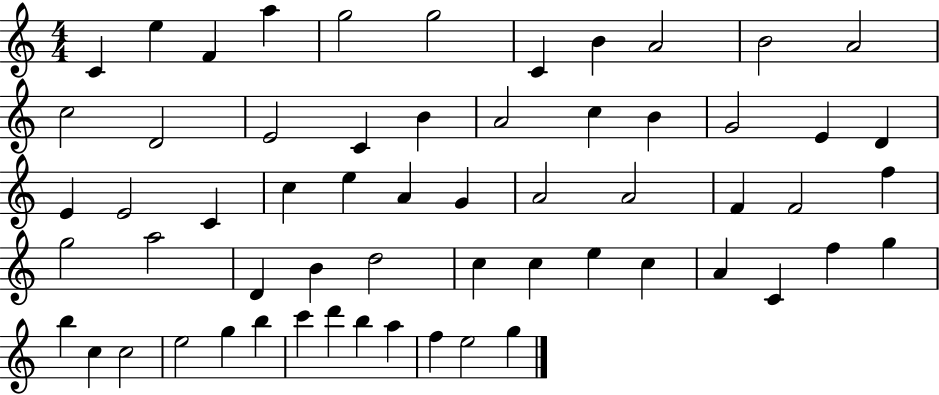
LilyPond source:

{
  \clef treble
  \numericTimeSignature
  \time 4/4
  \key c \major
  c'4 e''4 f'4 a''4 | g''2 g''2 | c'4 b'4 a'2 | b'2 a'2 | \break c''2 d'2 | e'2 c'4 b'4 | a'2 c''4 b'4 | g'2 e'4 d'4 | \break e'4 e'2 c'4 | c''4 e''4 a'4 g'4 | a'2 a'2 | f'4 f'2 f''4 | \break g''2 a''2 | d'4 b'4 d''2 | c''4 c''4 e''4 c''4 | a'4 c'4 f''4 g''4 | \break b''4 c''4 c''2 | e''2 g''4 b''4 | c'''4 d'''4 b''4 a''4 | f''4 e''2 g''4 | \break \bar "|."
}